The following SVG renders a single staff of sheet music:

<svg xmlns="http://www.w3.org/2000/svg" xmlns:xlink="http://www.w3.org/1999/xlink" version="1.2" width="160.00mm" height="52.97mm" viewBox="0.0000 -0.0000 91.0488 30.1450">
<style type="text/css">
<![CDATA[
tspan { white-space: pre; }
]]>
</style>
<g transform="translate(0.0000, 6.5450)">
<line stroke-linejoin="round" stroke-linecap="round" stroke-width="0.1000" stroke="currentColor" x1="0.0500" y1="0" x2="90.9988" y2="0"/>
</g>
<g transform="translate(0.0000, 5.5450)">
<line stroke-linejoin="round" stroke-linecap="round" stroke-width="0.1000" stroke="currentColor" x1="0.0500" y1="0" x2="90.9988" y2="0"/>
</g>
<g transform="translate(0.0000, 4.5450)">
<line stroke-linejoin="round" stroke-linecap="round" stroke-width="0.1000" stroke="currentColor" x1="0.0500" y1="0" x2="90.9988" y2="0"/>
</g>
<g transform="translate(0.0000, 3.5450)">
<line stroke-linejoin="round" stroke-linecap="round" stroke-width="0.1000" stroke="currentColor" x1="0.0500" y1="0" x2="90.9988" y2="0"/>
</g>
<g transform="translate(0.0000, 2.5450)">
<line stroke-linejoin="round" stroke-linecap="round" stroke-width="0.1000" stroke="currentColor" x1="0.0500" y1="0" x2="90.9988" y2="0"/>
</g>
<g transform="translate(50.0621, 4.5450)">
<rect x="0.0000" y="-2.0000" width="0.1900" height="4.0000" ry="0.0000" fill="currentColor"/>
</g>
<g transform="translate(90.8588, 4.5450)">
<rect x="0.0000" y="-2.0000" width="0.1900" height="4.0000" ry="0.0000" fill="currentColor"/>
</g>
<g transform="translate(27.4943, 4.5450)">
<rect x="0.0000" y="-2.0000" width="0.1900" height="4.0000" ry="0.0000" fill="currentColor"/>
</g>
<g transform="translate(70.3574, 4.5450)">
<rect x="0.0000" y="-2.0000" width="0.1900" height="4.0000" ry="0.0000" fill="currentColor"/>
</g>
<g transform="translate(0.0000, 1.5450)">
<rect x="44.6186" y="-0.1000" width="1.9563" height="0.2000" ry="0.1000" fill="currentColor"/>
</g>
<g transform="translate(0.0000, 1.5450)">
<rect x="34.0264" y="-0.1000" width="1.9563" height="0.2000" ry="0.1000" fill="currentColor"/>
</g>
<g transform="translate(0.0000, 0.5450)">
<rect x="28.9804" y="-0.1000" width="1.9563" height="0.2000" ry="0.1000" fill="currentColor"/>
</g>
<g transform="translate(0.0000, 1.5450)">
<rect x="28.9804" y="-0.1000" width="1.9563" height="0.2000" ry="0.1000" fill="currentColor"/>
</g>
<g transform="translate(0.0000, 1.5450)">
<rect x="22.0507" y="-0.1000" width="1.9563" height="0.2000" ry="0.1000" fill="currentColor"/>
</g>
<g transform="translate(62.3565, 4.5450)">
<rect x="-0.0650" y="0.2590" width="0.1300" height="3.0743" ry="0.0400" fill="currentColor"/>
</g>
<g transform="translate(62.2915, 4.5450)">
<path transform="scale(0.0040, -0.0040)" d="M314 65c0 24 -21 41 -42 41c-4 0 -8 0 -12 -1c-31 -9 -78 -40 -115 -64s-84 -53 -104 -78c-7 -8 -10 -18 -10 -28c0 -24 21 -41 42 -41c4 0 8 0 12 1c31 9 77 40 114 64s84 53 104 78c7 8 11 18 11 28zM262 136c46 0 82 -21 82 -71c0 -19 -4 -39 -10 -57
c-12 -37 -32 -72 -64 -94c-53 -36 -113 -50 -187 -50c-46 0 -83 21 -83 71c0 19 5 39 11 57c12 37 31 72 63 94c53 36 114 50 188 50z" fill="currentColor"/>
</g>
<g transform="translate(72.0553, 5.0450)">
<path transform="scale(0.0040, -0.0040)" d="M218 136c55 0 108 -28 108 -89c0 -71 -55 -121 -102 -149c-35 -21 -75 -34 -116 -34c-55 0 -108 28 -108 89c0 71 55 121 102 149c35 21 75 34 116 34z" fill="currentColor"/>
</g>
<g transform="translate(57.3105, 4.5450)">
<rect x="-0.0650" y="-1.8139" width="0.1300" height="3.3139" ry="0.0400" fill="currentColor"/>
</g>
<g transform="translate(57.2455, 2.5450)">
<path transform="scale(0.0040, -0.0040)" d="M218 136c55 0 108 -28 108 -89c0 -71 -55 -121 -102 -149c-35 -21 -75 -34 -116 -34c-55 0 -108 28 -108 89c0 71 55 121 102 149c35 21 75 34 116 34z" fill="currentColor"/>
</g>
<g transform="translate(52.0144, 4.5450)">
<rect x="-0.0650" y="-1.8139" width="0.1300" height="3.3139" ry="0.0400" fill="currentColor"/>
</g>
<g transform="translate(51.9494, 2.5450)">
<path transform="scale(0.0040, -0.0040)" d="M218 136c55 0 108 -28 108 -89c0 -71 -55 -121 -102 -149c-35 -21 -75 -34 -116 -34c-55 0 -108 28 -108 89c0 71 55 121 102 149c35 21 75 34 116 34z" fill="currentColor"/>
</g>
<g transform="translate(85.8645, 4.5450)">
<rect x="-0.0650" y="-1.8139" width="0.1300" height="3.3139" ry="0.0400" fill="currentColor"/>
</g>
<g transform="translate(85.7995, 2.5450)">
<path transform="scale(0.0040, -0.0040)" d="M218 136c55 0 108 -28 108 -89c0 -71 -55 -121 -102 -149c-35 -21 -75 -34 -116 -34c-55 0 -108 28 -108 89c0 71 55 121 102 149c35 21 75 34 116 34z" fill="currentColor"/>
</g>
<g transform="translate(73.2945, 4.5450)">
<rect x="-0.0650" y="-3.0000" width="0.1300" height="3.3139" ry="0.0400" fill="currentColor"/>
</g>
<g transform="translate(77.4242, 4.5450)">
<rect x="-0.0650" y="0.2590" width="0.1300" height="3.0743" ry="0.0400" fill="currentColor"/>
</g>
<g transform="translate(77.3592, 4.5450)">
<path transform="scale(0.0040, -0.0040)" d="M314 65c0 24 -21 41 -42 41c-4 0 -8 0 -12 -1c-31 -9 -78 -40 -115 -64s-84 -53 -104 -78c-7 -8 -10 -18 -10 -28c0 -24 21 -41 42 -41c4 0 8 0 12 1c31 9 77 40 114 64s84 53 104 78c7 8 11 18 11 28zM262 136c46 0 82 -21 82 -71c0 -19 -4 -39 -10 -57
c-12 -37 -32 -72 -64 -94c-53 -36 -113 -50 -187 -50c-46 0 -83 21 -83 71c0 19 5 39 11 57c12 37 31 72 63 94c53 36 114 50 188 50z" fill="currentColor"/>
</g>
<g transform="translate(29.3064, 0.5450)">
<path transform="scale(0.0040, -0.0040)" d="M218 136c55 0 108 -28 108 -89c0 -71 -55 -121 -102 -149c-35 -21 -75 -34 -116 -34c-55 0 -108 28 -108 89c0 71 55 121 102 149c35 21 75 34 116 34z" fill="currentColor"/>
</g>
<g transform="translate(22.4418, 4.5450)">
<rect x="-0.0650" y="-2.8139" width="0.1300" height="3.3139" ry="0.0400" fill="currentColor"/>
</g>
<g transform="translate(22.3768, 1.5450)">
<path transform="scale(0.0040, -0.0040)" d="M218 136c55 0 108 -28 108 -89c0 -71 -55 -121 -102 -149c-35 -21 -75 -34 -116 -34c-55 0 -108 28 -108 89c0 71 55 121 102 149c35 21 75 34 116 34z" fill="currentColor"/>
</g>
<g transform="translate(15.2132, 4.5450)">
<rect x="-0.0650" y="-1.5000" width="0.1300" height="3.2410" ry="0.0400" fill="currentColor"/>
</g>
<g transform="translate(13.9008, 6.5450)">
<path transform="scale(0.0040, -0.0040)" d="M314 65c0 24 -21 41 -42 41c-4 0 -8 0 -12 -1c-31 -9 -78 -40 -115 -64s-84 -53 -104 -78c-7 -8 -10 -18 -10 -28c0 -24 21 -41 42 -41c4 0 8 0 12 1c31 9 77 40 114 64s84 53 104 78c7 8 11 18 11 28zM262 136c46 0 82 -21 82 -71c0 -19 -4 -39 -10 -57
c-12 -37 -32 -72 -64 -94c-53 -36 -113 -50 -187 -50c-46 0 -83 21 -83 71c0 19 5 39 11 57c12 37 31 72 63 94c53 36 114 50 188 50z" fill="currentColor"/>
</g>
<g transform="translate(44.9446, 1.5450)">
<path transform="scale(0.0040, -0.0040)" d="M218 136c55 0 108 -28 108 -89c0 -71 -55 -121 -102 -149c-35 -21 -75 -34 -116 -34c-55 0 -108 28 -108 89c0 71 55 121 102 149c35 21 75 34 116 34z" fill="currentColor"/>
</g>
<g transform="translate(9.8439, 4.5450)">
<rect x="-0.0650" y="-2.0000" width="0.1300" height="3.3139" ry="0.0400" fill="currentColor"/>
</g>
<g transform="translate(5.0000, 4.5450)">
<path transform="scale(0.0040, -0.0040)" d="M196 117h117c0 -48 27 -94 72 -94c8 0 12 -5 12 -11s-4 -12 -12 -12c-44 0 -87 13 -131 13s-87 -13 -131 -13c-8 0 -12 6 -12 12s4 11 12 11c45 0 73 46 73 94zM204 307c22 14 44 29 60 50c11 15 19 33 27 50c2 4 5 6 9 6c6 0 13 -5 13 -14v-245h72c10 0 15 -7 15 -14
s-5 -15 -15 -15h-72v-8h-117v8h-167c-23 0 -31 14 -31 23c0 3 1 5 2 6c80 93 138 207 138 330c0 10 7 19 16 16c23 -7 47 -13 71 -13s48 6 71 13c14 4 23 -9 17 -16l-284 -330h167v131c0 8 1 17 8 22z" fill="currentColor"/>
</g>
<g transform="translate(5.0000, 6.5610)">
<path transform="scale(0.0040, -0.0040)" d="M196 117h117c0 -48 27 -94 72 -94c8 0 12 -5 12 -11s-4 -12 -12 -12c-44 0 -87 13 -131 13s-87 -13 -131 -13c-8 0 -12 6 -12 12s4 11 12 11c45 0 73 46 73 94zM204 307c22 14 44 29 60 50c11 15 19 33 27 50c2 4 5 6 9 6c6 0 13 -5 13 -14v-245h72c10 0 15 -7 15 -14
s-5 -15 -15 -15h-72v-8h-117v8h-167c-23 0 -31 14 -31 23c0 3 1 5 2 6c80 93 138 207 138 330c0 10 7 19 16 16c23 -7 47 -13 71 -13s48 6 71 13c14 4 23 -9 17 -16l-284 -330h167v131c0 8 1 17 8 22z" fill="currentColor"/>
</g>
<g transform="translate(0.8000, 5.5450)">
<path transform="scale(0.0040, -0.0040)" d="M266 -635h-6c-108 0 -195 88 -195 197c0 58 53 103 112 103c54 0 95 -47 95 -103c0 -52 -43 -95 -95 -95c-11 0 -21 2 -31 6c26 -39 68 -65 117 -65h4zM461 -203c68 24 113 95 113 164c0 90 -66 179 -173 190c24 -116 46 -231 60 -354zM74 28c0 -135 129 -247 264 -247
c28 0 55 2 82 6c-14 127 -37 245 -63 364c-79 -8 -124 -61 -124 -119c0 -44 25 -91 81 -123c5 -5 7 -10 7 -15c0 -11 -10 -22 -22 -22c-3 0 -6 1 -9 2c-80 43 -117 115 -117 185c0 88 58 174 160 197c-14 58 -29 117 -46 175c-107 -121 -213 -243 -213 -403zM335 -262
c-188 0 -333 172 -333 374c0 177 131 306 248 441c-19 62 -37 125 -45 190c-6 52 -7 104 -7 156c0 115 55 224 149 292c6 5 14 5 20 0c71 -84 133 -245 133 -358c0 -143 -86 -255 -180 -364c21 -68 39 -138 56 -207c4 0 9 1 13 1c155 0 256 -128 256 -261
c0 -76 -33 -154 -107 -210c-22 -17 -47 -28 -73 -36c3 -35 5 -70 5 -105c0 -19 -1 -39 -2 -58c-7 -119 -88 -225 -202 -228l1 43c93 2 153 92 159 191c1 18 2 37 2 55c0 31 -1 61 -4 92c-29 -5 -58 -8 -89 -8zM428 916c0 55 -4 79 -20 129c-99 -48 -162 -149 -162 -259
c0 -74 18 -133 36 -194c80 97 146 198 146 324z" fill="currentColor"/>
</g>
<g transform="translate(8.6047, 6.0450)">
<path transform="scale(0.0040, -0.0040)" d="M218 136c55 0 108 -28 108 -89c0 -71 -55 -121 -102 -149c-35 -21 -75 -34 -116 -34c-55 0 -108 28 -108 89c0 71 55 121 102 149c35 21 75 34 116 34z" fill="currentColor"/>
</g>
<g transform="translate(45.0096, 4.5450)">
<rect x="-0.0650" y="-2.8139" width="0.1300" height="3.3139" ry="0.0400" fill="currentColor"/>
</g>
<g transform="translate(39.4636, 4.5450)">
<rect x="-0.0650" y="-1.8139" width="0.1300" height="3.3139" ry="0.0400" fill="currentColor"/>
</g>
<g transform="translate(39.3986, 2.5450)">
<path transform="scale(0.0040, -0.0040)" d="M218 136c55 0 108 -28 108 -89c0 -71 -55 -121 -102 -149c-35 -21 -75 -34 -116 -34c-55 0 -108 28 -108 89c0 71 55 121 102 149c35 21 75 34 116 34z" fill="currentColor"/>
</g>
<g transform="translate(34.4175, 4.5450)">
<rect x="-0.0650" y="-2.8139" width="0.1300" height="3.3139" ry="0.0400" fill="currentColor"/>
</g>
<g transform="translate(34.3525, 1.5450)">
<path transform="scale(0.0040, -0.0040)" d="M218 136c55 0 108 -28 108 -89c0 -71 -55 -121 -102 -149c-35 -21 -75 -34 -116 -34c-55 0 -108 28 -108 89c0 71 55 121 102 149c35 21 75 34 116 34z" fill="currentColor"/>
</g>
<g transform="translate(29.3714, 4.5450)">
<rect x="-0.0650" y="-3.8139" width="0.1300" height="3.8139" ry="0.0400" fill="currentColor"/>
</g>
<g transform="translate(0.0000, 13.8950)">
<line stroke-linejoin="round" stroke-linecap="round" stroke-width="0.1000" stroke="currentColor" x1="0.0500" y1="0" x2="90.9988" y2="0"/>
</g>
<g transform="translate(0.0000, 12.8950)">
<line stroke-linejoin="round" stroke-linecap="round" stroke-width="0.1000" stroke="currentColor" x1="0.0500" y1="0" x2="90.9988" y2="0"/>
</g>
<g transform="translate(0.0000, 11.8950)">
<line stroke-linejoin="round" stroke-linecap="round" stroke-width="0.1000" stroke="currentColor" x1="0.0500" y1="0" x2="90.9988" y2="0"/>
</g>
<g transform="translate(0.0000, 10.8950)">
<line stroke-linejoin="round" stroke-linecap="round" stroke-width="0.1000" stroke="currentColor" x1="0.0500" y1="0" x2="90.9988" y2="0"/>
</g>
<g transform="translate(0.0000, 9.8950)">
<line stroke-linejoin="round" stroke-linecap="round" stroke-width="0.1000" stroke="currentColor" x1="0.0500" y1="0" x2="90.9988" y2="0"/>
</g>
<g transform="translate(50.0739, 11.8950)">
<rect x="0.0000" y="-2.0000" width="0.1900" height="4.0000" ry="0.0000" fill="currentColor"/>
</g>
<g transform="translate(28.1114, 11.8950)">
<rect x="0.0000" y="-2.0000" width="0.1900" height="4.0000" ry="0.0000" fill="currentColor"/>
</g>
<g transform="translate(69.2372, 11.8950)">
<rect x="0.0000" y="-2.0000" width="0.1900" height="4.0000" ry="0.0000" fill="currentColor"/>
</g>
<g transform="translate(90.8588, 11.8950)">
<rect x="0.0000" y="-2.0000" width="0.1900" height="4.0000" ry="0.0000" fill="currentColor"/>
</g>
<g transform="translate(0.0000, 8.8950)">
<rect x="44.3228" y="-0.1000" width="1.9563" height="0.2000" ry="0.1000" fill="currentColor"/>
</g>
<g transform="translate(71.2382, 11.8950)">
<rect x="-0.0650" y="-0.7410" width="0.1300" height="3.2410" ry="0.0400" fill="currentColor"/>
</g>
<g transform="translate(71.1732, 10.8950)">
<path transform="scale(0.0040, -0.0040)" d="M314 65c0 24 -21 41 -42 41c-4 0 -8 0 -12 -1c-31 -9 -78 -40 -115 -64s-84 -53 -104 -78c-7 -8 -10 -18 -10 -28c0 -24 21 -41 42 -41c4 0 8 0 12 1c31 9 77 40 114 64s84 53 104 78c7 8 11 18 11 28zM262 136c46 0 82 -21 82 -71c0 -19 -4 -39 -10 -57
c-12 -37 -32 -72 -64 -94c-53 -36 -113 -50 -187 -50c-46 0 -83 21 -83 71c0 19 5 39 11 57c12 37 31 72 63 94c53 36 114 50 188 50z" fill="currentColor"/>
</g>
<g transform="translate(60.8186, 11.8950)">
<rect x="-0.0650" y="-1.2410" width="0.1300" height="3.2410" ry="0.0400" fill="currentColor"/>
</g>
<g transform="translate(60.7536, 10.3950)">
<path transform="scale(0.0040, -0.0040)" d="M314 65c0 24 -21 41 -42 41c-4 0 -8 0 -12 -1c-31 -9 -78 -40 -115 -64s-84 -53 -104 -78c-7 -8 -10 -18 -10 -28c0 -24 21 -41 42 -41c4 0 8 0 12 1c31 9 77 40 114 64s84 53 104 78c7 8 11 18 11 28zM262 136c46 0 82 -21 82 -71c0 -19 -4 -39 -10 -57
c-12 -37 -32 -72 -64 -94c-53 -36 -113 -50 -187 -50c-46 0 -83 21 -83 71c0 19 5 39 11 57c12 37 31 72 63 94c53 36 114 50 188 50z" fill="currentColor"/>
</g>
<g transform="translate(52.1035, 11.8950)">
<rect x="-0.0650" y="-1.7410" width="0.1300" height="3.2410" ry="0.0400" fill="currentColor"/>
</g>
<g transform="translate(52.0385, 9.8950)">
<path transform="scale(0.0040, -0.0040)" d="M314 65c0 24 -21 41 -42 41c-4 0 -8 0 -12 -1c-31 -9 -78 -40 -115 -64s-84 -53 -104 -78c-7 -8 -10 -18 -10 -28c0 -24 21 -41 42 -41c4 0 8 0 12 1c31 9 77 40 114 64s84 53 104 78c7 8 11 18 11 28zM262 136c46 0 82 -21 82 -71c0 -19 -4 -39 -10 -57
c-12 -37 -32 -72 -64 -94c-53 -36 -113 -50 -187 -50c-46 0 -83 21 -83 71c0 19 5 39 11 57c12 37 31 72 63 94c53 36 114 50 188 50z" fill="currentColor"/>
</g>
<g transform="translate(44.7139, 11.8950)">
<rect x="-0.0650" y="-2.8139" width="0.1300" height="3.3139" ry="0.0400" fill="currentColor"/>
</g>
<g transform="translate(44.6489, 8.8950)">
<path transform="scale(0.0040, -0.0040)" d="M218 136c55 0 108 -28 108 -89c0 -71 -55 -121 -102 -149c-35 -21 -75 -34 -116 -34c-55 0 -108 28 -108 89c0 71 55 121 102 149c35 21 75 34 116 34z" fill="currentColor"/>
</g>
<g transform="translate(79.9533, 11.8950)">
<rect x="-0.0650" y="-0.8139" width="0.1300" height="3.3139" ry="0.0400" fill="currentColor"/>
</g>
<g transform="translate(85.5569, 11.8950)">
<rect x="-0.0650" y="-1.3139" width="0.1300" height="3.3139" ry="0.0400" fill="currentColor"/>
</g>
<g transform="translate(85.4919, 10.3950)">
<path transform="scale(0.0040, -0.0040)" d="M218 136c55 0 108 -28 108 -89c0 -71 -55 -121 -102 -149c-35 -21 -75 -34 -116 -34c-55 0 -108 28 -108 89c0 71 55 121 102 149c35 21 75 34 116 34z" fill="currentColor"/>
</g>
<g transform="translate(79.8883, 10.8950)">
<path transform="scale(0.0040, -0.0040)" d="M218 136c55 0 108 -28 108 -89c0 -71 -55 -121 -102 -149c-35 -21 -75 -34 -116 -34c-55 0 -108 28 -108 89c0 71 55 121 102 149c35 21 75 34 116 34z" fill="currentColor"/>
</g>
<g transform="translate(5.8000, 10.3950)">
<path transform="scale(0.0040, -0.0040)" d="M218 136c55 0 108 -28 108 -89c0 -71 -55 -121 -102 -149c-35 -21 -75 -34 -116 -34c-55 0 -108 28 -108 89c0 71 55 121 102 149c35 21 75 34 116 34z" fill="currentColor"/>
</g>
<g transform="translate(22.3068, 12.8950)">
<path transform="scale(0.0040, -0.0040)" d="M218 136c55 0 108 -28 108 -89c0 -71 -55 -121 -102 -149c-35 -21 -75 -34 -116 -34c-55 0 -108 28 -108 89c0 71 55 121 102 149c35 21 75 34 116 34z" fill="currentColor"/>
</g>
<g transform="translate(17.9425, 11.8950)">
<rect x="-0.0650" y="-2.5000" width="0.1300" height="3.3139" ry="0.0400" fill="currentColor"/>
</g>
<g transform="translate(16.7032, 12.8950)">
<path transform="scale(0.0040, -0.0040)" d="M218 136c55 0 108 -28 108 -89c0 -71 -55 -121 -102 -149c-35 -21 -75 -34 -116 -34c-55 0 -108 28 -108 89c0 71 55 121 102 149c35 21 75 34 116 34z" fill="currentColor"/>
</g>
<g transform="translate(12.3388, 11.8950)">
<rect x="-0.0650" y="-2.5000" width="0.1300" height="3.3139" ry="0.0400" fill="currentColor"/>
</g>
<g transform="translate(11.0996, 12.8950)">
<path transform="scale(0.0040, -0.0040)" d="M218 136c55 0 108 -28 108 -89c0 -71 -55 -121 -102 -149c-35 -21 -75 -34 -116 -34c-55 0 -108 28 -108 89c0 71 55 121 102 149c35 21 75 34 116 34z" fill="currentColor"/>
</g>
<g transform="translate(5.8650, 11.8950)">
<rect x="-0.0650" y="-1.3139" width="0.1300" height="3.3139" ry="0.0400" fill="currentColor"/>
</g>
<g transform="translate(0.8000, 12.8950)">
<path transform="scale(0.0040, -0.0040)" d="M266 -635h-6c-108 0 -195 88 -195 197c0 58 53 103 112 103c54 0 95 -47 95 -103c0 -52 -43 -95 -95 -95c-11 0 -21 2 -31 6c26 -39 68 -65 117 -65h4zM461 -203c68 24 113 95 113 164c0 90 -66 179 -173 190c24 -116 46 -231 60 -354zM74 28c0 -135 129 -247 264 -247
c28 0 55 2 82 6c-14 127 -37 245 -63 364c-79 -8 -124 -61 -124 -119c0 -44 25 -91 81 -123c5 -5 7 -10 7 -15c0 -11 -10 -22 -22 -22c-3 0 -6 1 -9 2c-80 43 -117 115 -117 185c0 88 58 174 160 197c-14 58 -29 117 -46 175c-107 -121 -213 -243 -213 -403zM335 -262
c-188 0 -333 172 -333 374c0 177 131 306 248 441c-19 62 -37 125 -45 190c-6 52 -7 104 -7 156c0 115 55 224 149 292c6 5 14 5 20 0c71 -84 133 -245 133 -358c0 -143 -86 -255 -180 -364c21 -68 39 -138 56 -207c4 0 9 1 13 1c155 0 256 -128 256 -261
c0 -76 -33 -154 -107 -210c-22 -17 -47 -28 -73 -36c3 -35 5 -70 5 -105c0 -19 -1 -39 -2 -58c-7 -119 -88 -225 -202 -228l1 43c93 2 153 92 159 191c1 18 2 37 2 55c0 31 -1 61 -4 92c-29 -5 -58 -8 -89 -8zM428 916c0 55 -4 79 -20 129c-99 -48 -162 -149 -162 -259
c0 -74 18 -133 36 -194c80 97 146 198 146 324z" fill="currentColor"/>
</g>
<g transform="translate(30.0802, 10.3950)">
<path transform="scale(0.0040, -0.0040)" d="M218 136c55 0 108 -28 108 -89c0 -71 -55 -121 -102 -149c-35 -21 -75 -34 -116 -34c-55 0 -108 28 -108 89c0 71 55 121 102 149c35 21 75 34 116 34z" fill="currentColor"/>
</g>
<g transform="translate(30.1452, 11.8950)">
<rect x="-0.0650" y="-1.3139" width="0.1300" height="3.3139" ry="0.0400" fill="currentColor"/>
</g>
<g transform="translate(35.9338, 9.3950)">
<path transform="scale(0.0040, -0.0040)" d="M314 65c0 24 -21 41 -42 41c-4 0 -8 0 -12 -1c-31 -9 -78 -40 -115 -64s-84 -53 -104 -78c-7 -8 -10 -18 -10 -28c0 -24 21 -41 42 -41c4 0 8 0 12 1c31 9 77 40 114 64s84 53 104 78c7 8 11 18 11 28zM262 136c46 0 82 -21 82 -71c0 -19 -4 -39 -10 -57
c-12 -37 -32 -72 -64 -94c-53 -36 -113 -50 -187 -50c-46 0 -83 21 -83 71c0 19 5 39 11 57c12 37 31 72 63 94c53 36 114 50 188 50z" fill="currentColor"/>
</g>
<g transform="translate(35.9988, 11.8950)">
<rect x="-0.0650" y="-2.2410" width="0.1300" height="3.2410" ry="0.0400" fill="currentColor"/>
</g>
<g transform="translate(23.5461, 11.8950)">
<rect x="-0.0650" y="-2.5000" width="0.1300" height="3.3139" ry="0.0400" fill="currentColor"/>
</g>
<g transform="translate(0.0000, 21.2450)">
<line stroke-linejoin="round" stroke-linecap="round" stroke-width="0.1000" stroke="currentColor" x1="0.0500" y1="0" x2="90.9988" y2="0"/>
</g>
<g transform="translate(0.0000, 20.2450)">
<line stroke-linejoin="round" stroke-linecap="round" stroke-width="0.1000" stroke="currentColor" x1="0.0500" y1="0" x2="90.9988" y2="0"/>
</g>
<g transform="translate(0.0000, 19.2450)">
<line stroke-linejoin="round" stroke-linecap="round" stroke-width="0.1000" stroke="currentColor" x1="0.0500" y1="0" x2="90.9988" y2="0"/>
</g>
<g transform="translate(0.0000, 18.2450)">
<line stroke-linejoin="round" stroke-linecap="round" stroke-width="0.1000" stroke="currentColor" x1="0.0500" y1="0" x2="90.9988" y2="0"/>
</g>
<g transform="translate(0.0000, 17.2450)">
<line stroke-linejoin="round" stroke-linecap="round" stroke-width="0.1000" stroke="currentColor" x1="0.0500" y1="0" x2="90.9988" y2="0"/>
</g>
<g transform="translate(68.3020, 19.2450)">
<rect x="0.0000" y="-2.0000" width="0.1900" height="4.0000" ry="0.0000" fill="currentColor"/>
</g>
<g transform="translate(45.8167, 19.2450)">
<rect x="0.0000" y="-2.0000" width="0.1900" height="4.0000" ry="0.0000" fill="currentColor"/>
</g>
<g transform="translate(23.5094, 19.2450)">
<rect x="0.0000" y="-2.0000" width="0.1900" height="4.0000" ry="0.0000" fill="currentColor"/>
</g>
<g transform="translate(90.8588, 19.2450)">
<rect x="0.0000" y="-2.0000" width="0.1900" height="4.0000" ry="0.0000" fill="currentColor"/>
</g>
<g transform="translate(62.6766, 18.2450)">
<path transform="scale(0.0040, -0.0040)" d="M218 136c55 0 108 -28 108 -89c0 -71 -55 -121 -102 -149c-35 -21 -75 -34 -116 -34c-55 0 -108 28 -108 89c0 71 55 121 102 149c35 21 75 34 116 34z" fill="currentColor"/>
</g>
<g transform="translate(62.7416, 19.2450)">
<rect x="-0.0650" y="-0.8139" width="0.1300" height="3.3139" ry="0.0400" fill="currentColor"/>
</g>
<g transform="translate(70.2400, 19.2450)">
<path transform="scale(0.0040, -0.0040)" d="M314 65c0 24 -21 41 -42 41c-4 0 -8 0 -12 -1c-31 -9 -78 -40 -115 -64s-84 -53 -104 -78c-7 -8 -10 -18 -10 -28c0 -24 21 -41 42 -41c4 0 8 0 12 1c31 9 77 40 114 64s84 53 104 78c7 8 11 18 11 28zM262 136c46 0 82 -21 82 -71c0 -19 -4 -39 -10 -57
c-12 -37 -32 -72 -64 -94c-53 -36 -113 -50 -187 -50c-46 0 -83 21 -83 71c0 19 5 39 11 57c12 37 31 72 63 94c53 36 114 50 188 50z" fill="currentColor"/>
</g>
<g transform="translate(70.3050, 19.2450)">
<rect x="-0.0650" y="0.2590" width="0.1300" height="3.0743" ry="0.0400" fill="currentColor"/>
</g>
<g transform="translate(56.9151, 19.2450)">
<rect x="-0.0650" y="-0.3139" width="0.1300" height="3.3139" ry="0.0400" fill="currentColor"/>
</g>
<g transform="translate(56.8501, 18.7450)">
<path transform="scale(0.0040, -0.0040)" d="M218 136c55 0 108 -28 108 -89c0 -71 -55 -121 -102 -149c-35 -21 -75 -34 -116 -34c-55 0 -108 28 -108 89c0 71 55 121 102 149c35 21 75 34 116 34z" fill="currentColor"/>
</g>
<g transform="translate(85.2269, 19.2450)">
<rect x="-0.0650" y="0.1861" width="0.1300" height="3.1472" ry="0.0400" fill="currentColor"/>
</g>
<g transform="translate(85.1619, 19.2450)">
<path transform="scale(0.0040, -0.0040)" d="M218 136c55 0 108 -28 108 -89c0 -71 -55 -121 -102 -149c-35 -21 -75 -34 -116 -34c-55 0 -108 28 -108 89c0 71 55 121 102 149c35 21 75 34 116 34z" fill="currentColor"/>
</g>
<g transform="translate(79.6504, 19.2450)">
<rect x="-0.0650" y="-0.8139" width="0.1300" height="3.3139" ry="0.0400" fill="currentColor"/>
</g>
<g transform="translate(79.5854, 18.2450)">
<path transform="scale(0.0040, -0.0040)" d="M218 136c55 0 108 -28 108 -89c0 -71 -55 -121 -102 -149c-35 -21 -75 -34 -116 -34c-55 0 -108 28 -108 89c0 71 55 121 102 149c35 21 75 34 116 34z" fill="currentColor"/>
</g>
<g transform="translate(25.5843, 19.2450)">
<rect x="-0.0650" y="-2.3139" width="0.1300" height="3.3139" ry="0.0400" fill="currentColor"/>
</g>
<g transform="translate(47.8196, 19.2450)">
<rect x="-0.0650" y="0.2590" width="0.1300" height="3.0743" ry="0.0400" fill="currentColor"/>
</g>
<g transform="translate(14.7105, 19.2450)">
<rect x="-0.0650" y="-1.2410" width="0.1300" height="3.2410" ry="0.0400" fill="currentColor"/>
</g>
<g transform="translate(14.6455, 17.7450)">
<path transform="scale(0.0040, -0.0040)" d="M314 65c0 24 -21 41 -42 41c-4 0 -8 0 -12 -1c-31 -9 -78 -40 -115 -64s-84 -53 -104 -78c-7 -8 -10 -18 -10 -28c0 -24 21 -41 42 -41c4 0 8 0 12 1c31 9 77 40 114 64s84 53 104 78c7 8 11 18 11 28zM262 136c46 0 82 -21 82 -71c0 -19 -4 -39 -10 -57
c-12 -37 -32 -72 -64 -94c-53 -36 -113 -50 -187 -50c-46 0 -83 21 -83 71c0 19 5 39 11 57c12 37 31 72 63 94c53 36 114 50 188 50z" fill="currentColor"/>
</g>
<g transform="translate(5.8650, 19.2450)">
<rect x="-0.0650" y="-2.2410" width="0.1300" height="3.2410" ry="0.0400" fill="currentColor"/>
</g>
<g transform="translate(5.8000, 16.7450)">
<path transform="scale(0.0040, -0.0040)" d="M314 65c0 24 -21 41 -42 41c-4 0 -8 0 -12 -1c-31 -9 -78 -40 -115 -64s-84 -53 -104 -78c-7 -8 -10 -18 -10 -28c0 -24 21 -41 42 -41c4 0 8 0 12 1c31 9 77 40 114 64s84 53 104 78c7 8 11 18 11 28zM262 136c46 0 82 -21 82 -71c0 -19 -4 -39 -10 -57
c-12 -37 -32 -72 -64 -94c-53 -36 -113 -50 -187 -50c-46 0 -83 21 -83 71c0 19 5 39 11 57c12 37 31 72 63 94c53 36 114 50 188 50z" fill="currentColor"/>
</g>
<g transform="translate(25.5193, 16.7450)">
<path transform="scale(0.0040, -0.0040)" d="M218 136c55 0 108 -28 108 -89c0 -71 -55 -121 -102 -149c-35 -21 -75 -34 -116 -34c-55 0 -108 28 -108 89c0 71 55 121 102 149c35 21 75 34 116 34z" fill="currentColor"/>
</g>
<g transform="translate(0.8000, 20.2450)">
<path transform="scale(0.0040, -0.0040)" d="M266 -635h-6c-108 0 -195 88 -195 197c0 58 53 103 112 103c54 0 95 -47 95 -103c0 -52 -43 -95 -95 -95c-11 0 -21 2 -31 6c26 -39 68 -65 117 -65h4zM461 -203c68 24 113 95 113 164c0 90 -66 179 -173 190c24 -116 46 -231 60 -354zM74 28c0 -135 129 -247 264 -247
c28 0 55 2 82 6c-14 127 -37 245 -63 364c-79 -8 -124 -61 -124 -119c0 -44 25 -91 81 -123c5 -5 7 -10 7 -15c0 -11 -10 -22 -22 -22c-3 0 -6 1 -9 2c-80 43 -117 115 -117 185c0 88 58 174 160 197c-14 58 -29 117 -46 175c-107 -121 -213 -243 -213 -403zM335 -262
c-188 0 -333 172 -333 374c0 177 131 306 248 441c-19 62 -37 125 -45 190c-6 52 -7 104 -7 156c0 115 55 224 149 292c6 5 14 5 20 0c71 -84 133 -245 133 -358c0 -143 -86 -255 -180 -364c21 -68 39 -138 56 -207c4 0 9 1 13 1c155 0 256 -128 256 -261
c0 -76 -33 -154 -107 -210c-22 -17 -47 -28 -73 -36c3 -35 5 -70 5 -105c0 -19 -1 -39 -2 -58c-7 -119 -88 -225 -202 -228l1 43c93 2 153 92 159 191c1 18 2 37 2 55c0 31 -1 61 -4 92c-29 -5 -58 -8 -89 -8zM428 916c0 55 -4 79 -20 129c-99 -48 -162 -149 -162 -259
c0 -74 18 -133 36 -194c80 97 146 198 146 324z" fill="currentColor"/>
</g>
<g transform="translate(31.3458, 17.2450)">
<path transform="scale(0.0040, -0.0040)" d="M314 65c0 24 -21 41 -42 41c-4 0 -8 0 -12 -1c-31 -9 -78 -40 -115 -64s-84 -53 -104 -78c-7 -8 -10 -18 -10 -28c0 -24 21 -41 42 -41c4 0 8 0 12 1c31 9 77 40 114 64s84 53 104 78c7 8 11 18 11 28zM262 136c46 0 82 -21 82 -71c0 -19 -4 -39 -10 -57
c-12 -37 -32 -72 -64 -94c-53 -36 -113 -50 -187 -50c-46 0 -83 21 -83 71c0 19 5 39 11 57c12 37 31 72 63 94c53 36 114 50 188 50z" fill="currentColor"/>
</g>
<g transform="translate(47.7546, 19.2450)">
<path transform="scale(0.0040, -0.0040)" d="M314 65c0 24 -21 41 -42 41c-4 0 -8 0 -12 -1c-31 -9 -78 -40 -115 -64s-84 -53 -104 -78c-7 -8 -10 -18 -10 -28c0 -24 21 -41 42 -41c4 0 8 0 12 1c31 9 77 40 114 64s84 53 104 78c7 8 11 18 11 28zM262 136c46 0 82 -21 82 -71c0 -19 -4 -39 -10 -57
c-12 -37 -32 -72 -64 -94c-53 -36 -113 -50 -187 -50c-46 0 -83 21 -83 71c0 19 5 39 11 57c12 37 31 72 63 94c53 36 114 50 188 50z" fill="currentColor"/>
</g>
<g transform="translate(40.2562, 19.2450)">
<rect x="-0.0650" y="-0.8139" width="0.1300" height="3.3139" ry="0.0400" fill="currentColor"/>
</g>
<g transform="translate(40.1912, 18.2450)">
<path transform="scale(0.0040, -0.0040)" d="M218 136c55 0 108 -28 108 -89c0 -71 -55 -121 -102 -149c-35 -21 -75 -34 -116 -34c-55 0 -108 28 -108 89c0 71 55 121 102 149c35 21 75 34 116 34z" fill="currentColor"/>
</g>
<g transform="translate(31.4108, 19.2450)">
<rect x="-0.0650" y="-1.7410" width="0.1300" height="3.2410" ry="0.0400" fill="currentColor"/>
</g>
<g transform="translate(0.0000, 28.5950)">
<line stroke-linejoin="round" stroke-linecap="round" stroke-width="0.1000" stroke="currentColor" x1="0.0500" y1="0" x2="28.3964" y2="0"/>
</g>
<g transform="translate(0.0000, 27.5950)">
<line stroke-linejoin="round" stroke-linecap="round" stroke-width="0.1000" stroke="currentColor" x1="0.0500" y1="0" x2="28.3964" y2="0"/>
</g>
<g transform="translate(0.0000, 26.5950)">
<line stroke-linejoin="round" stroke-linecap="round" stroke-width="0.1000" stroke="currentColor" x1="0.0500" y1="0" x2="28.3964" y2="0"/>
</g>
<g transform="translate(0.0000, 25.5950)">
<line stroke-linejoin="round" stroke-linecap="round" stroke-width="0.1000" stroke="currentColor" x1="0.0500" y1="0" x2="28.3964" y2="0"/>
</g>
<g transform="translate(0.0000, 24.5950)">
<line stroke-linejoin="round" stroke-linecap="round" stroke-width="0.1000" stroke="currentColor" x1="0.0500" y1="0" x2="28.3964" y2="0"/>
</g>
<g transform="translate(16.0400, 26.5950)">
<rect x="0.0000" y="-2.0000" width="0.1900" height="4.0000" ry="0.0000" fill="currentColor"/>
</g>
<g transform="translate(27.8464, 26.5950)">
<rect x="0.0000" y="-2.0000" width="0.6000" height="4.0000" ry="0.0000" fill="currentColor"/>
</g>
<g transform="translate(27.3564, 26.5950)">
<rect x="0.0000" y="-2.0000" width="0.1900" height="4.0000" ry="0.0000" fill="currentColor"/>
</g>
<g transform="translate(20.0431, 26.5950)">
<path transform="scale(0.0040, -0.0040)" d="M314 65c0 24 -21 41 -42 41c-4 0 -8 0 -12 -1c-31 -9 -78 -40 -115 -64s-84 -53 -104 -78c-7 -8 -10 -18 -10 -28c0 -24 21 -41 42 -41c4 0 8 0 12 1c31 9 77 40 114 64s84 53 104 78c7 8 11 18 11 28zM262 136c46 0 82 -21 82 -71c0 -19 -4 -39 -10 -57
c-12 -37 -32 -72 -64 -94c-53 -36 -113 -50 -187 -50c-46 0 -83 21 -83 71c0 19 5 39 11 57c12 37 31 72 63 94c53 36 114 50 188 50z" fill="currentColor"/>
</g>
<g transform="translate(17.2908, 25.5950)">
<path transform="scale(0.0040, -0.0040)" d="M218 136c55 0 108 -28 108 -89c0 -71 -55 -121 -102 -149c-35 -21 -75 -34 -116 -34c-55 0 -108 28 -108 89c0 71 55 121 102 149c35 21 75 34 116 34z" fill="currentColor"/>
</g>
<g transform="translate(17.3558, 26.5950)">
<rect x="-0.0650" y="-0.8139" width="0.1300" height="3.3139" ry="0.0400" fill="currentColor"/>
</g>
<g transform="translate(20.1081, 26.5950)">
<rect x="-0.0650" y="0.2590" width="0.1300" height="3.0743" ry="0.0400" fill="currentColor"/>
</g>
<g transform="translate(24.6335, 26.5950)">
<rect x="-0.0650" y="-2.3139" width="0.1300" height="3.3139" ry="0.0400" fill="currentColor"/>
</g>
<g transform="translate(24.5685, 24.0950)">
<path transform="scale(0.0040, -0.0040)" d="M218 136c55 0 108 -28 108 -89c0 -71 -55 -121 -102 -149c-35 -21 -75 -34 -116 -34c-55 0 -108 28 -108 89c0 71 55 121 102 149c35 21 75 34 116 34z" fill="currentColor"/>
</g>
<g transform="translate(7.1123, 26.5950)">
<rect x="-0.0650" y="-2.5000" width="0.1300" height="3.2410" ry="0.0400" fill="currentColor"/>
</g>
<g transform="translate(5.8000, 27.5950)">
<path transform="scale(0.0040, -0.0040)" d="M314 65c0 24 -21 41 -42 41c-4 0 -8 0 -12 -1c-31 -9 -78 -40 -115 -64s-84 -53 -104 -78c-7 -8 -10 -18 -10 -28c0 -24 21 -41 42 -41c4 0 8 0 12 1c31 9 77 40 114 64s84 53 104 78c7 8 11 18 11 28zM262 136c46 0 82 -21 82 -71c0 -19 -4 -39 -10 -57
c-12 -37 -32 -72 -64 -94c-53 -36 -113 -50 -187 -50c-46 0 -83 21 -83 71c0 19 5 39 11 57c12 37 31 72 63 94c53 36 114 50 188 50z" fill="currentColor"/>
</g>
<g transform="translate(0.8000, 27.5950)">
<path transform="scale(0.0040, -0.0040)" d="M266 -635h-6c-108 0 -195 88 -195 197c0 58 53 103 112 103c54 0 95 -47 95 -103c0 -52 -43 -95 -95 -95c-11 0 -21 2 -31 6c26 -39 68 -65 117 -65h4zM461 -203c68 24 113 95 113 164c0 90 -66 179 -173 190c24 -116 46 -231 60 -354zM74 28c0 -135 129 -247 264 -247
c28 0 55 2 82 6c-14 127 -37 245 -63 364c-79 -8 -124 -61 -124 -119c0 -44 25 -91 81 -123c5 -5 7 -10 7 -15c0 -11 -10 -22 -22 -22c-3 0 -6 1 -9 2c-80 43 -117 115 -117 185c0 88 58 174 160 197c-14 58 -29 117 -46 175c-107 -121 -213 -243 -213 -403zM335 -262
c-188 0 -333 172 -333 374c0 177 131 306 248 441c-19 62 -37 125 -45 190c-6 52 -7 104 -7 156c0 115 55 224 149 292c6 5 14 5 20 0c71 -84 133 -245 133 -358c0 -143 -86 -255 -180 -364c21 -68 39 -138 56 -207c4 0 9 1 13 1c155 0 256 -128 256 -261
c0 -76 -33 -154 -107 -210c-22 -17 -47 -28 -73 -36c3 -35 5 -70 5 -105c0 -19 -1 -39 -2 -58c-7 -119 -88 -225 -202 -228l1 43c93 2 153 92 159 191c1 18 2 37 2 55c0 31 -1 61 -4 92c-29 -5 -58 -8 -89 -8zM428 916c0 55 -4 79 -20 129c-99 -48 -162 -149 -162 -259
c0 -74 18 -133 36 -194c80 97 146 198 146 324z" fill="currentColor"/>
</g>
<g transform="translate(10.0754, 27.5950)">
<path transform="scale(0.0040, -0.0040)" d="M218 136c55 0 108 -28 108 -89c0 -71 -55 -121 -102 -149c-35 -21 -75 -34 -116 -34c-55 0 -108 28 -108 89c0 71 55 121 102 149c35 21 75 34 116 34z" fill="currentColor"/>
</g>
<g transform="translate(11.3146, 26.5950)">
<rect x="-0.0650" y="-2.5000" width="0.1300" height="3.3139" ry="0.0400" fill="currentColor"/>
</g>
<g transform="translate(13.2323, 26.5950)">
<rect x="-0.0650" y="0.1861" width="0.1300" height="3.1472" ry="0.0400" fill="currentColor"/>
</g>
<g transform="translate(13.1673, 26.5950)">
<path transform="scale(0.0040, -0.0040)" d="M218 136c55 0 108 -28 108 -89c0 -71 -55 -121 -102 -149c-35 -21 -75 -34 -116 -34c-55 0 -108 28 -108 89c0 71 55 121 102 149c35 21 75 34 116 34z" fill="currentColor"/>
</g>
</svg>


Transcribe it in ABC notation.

X:1
T:
M:4/4
L:1/8
K:C
F2 E4 a2 | c'2 a2 f2 a2 | f2 f2 B4 | A2 B4 f2 |
e2 G2 G2 G2 | e2 g4 a2 | f4 e4 | d4 d2 e2 |
g4 e4 | g2 f4 d2 | B4 c2 d2 | B4 d2 B2 |
G4 G2 B2 | d2 B4 g2 |]